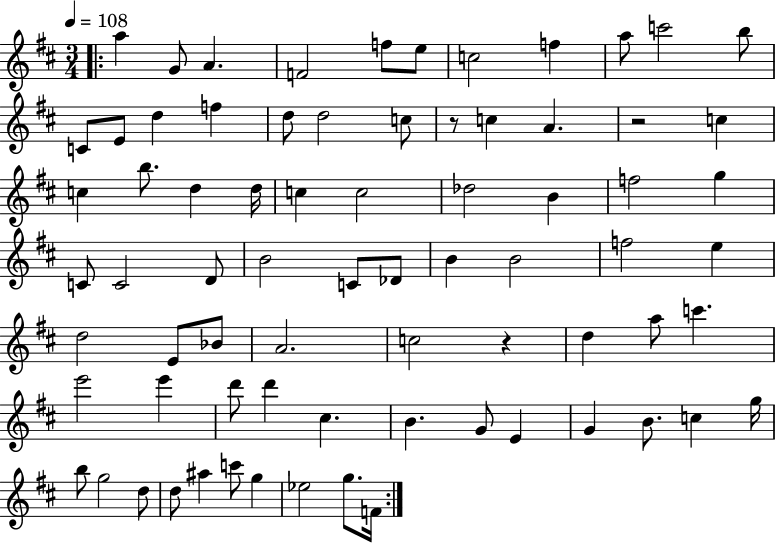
A5/q G4/e A4/q. F4/h F5/e E5/e C5/h F5/q A5/e C6/h B5/e C4/e E4/e D5/q F5/q D5/e D5/h C5/e R/e C5/q A4/q. R/h C5/q C5/q B5/e. D5/q D5/s C5/q C5/h Db5/h B4/q F5/h G5/q C4/e C4/h D4/e B4/h C4/e Db4/e B4/q B4/h F5/h E5/q D5/h E4/e Bb4/e A4/h. C5/h R/q D5/q A5/e C6/q. E6/h E6/q D6/e D6/q C#5/q. B4/q. G4/e E4/q G4/q B4/e. C5/q G5/s B5/e G5/h D5/e D5/e A#5/q C6/e G5/q Eb5/h G5/e. F4/s